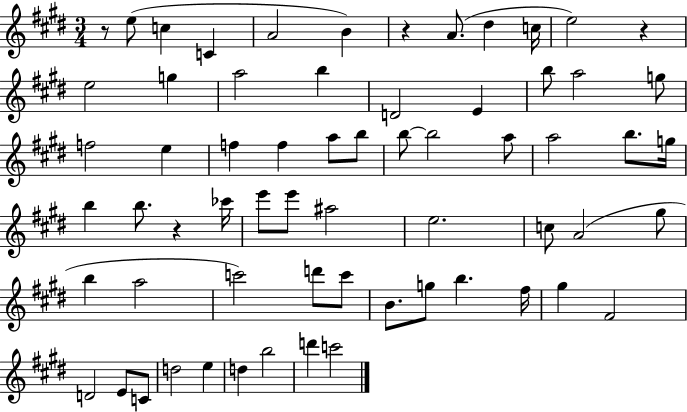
{
  \clef treble
  \numericTimeSignature
  \time 3/4
  \key e \major
  r8 e''8( c''4 c'4 | a'2 b'4) | r4 a'8.( dis''4 c''16 | e''2) r4 | \break e''2 g''4 | a''2 b''4 | d'2 e'4 | b''8 a''2 g''8 | \break f''2 e''4 | f''4 f''4 a''8 b''8 | b''8~ b''2 a''8 | a''2 b''8. g''16 | \break b''4 b''8. r4 ces'''16 | e'''8 e'''8 ais''2 | e''2. | c''8 a'2( gis''8 | \break b''4 a''2 | c'''2) d'''8 c'''8 | b'8. g''8 b''4. fis''16 | gis''4 fis'2 | \break d'2 e'8 c'8 | d''2 e''4 | d''4 b''2 | d'''4 c'''2 | \break \bar "|."
}